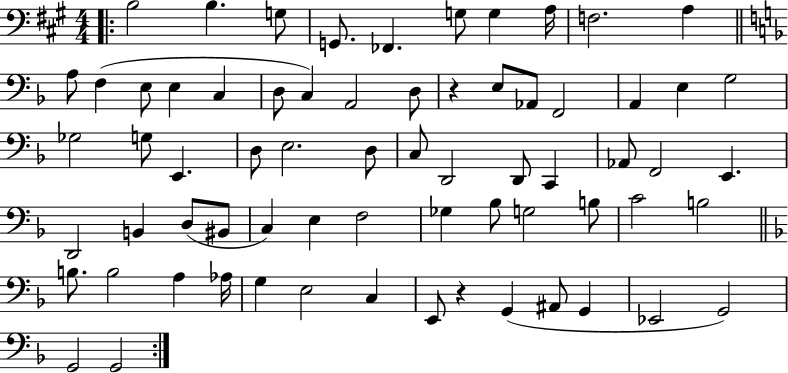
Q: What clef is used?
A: bass